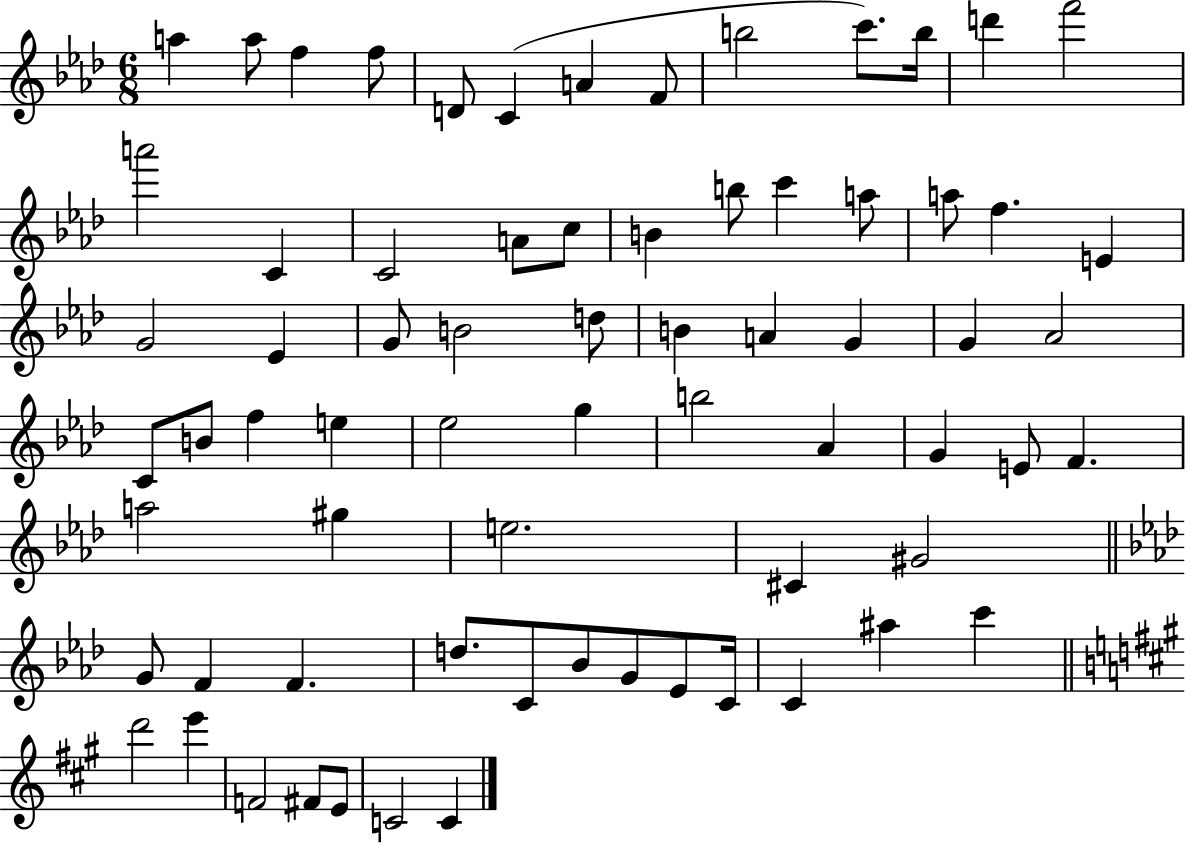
A5/q A5/e F5/q F5/e D4/e C4/q A4/q F4/e B5/h C6/e. B5/s D6/q F6/h A6/h C4/q C4/h A4/e C5/e B4/q B5/e C6/q A5/e A5/e F5/q. E4/q G4/h Eb4/q G4/e B4/h D5/e B4/q A4/q G4/q G4/q Ab4/h C4/e B4/e F5/q E5/q Eb5/h G5/q B5/h Ab4/q G4/q E4/e F4/q. A5/h G#5/q E5/h. C#4/q G#4/h G4/e F4/q F4/q. D5/e. C4/e Bb4/e G4/e Eb4/e C4/s C4/q A#5/q C6/q D6/h E6/q F4/h F#4/e E4/e C4/h C4/q